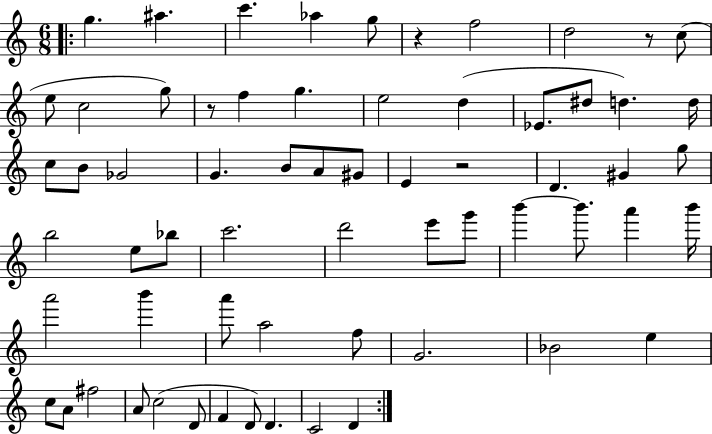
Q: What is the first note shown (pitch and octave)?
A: G5